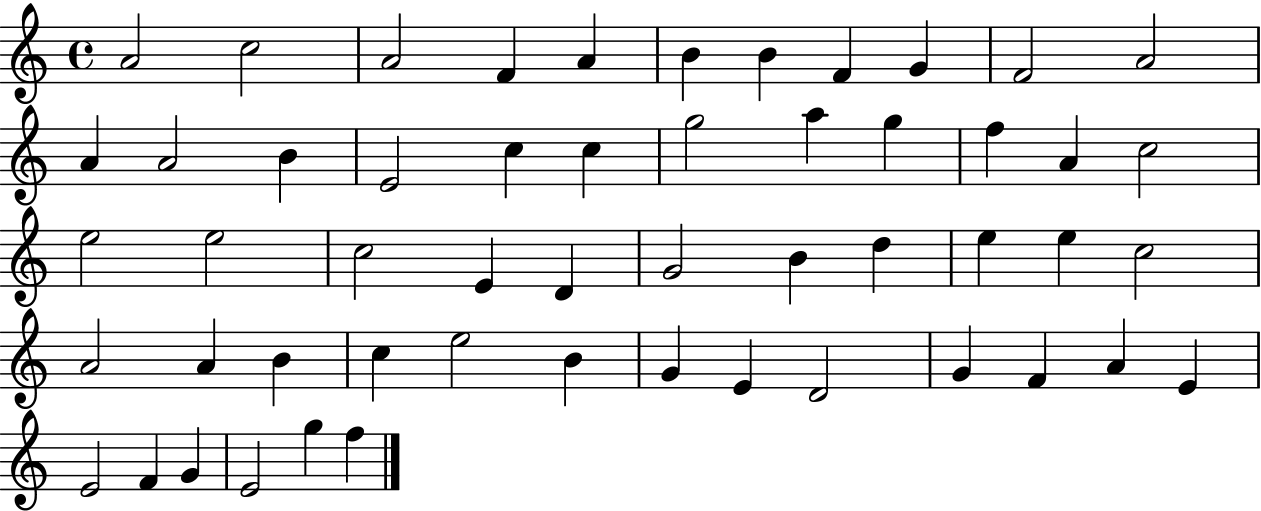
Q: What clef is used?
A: treble